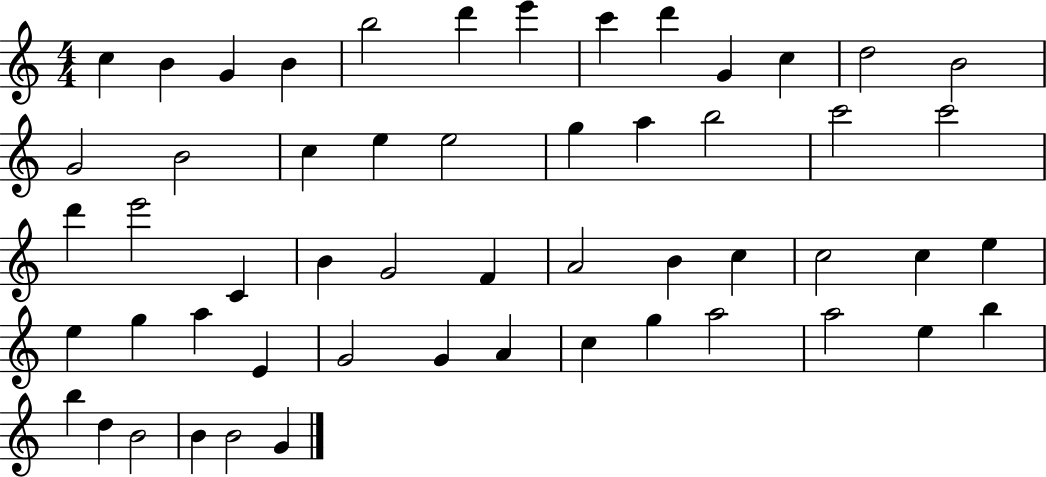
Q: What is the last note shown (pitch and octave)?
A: G4